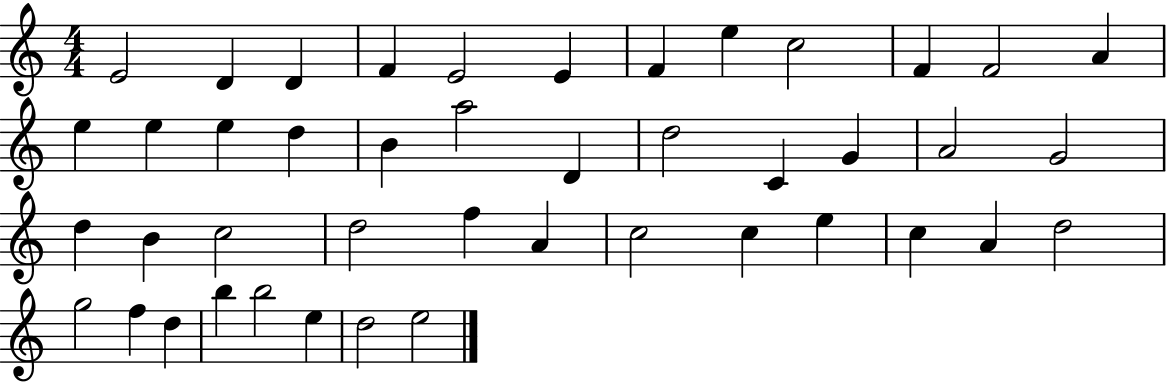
E4/h D4/q D4/q F4/q E4/h E4/q F4/q E5/q C5/h F4/q F4/h A4/q E5/q E5/q E5/q D5/q B4/q A5/h D4/q D5/h C4/q G4/q A4/h G4/h D5/q B4/q C5/h D5/h F5/q A4/q C5/h C5/q E5/q C5/q A4/q D5/h G5/h F5/q D5/q B5/q B5/h E5/q D5/h E5/h